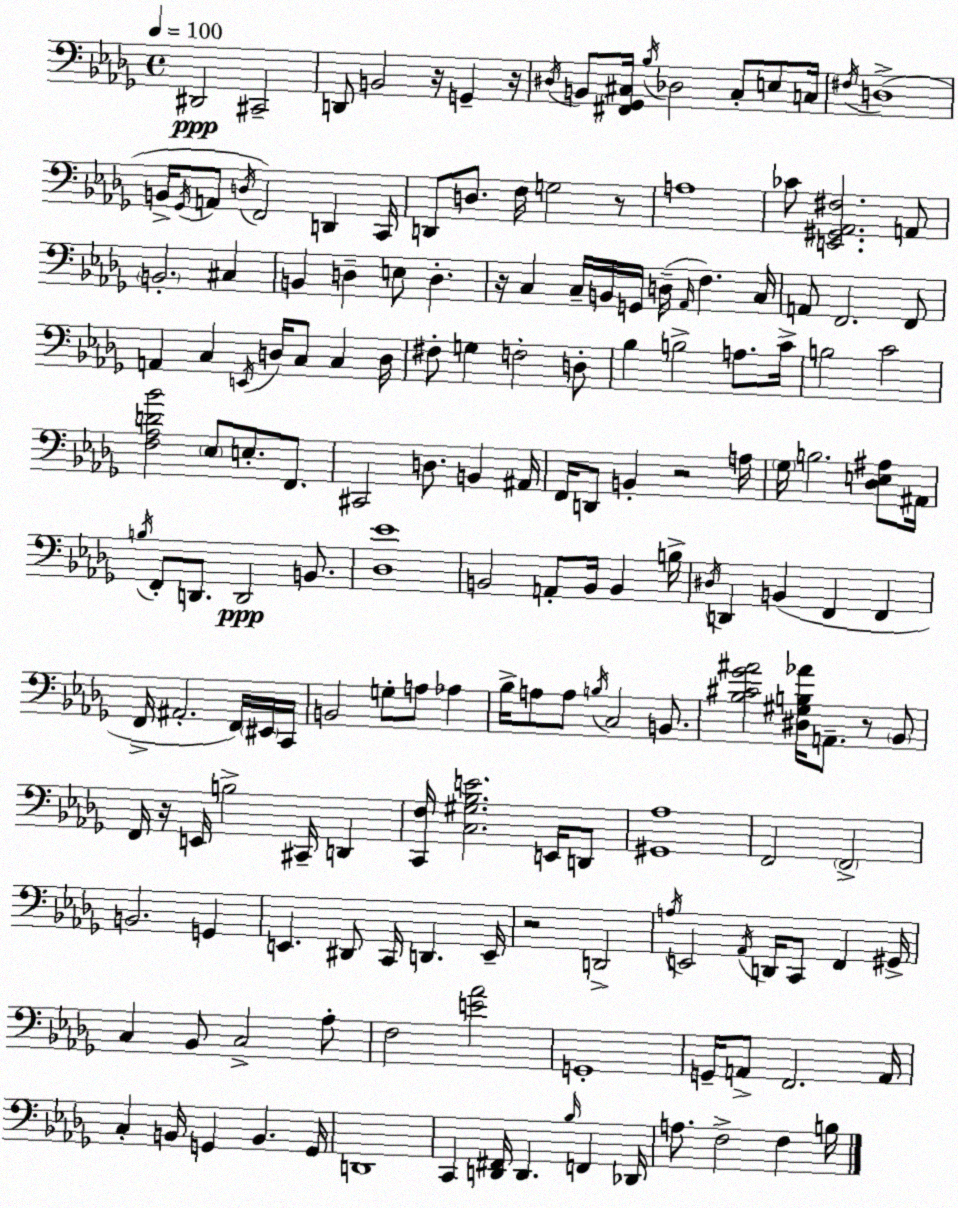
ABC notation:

X:1
T:
M:C
L:1/8
Q:1/4=100
K:Bbm clef=bass
!ppp!^D,,4 !tenuto!^C,,4 | =D,, =B,,4 z/2 !tenuto!=G,,2 z/2 | {/^D,/2} =B,, [^F,,G,,^C,]/2 {/_B,/2} _D,4 .^C, =E, =C,/2 | {/^F,/2} (!accent!=D,8 |
!accent!=B,,/2 {/G,,/2} =A,, {/=D,/2} F,,4) =D,,2 C,,/2 | =D,, =D,3/2 F,/2 =G,4 z | =A,8 | _C [=E,,^G,,A,,^F,]6 =A,, |
.=B,,6 ^C,2 | =B,,2 !tenuto!=D,2 =E, .=D,3 | z/2 C,2 !tenuto!C,/2 =B,,/2 =G,,/2 (!tenuto!=D,/2 {A,,/2} F,3) C,/2 | =A,, F,,6 F,, |
=A,,2 C,2 {/=E,,/2} =D,/2 C, C,2 =D,/2 | .^F, =G,2 .=F,4 .=D, | B,2 !accent!=B,4 =A,3/2 !accent!C/2 | =B,4 C4 |
[F,A,=DB]4 E, .=E,3/2 F,,3/2 | ^C,,4 =D,3/2 =B,,2 ^A,,/2 | F,,/2 =D,, .=B,,2 z4 =A,/2 | G,/2 =B,6 [D,=E,^A,] ^A,,/2 |
{/=B,/2} .F,, =D,,3/2 !ppp!=D,,4 =B,,3/2 | [D,E]8 | =B,,4 .=A,, =B,,/2 =B,,2 !accent!=B,/2 | {/^D,/2} =D,,2 (=B,,2 F,,2 F,,2 |
!accent!F,,/2 .^A,,6 F,,/2) ^E,,/2 C,,/2 | =B,,4 .=G, =A, _A,2 | !accent!B,/2 =A, =A, {/=B,/2} C,4 =B,,3/2 | [B,^CG^A]4 [^D,^G,=B,_A]/2 !tenuto!=A,,3/2 z _B,, |
F,,/2 z/2 =E,,/2 !accent!=B,4 !tenuto!^C,,/2 =D,,2 | [C,,F,]/2 [C,^G,B,=E]6 =E,,/2 =D,, | [^G,,A,]8 | F,,4 !accent!F,,4 |
=B,,6 =G,,2 | =E,,3 ^D,, C,,/2 =D,,3 !tenuto!=E,,/2 | z4 !accent!=D,,4 | {/=A,/2} =E,,4 {/_A,,/2} =D,,/2 C,, F,,2 !accent!^G,,/2 |
C,2 B,, !accent!C,4 .A, | F,4 [=EA]4 | .=G,,8 | !tenuto!=G,,/2 !accent!=A,, F,,6 =A,,/2 |
.C,2 =B,,/2 =G,,2 =B,,3 =G,,/2 | =D,,8 | C,,2 [=D,,^F,,]/2 =D,,3 {B,/2} =F,,2 _D,,/2 | =A,3/2 !accent!F,4 F,2 =B,/2 |]